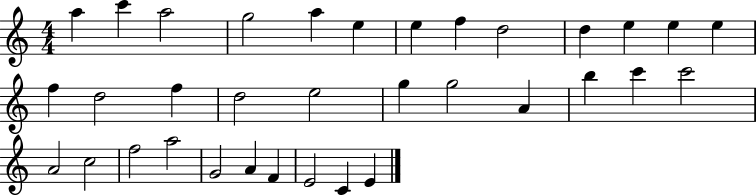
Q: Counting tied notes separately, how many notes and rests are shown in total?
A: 34